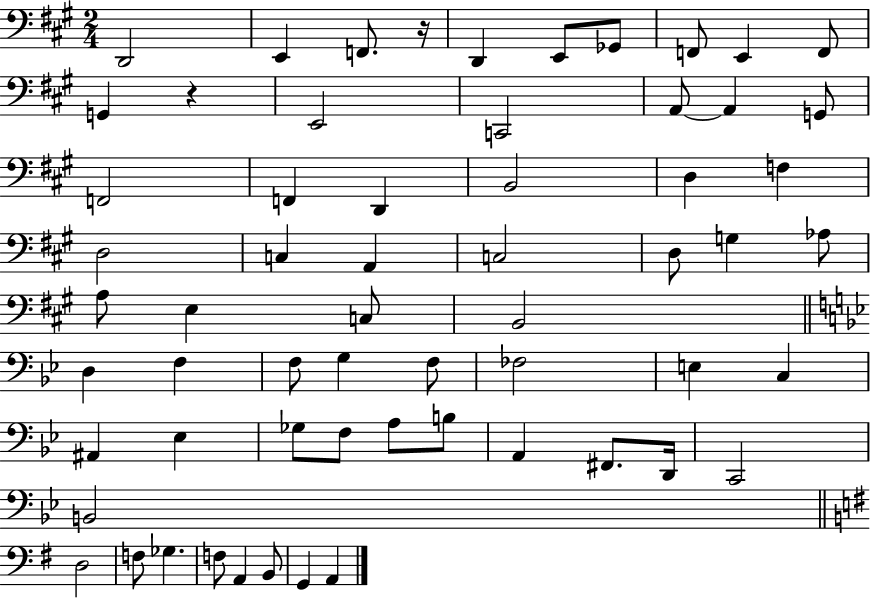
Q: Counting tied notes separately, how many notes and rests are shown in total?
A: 61